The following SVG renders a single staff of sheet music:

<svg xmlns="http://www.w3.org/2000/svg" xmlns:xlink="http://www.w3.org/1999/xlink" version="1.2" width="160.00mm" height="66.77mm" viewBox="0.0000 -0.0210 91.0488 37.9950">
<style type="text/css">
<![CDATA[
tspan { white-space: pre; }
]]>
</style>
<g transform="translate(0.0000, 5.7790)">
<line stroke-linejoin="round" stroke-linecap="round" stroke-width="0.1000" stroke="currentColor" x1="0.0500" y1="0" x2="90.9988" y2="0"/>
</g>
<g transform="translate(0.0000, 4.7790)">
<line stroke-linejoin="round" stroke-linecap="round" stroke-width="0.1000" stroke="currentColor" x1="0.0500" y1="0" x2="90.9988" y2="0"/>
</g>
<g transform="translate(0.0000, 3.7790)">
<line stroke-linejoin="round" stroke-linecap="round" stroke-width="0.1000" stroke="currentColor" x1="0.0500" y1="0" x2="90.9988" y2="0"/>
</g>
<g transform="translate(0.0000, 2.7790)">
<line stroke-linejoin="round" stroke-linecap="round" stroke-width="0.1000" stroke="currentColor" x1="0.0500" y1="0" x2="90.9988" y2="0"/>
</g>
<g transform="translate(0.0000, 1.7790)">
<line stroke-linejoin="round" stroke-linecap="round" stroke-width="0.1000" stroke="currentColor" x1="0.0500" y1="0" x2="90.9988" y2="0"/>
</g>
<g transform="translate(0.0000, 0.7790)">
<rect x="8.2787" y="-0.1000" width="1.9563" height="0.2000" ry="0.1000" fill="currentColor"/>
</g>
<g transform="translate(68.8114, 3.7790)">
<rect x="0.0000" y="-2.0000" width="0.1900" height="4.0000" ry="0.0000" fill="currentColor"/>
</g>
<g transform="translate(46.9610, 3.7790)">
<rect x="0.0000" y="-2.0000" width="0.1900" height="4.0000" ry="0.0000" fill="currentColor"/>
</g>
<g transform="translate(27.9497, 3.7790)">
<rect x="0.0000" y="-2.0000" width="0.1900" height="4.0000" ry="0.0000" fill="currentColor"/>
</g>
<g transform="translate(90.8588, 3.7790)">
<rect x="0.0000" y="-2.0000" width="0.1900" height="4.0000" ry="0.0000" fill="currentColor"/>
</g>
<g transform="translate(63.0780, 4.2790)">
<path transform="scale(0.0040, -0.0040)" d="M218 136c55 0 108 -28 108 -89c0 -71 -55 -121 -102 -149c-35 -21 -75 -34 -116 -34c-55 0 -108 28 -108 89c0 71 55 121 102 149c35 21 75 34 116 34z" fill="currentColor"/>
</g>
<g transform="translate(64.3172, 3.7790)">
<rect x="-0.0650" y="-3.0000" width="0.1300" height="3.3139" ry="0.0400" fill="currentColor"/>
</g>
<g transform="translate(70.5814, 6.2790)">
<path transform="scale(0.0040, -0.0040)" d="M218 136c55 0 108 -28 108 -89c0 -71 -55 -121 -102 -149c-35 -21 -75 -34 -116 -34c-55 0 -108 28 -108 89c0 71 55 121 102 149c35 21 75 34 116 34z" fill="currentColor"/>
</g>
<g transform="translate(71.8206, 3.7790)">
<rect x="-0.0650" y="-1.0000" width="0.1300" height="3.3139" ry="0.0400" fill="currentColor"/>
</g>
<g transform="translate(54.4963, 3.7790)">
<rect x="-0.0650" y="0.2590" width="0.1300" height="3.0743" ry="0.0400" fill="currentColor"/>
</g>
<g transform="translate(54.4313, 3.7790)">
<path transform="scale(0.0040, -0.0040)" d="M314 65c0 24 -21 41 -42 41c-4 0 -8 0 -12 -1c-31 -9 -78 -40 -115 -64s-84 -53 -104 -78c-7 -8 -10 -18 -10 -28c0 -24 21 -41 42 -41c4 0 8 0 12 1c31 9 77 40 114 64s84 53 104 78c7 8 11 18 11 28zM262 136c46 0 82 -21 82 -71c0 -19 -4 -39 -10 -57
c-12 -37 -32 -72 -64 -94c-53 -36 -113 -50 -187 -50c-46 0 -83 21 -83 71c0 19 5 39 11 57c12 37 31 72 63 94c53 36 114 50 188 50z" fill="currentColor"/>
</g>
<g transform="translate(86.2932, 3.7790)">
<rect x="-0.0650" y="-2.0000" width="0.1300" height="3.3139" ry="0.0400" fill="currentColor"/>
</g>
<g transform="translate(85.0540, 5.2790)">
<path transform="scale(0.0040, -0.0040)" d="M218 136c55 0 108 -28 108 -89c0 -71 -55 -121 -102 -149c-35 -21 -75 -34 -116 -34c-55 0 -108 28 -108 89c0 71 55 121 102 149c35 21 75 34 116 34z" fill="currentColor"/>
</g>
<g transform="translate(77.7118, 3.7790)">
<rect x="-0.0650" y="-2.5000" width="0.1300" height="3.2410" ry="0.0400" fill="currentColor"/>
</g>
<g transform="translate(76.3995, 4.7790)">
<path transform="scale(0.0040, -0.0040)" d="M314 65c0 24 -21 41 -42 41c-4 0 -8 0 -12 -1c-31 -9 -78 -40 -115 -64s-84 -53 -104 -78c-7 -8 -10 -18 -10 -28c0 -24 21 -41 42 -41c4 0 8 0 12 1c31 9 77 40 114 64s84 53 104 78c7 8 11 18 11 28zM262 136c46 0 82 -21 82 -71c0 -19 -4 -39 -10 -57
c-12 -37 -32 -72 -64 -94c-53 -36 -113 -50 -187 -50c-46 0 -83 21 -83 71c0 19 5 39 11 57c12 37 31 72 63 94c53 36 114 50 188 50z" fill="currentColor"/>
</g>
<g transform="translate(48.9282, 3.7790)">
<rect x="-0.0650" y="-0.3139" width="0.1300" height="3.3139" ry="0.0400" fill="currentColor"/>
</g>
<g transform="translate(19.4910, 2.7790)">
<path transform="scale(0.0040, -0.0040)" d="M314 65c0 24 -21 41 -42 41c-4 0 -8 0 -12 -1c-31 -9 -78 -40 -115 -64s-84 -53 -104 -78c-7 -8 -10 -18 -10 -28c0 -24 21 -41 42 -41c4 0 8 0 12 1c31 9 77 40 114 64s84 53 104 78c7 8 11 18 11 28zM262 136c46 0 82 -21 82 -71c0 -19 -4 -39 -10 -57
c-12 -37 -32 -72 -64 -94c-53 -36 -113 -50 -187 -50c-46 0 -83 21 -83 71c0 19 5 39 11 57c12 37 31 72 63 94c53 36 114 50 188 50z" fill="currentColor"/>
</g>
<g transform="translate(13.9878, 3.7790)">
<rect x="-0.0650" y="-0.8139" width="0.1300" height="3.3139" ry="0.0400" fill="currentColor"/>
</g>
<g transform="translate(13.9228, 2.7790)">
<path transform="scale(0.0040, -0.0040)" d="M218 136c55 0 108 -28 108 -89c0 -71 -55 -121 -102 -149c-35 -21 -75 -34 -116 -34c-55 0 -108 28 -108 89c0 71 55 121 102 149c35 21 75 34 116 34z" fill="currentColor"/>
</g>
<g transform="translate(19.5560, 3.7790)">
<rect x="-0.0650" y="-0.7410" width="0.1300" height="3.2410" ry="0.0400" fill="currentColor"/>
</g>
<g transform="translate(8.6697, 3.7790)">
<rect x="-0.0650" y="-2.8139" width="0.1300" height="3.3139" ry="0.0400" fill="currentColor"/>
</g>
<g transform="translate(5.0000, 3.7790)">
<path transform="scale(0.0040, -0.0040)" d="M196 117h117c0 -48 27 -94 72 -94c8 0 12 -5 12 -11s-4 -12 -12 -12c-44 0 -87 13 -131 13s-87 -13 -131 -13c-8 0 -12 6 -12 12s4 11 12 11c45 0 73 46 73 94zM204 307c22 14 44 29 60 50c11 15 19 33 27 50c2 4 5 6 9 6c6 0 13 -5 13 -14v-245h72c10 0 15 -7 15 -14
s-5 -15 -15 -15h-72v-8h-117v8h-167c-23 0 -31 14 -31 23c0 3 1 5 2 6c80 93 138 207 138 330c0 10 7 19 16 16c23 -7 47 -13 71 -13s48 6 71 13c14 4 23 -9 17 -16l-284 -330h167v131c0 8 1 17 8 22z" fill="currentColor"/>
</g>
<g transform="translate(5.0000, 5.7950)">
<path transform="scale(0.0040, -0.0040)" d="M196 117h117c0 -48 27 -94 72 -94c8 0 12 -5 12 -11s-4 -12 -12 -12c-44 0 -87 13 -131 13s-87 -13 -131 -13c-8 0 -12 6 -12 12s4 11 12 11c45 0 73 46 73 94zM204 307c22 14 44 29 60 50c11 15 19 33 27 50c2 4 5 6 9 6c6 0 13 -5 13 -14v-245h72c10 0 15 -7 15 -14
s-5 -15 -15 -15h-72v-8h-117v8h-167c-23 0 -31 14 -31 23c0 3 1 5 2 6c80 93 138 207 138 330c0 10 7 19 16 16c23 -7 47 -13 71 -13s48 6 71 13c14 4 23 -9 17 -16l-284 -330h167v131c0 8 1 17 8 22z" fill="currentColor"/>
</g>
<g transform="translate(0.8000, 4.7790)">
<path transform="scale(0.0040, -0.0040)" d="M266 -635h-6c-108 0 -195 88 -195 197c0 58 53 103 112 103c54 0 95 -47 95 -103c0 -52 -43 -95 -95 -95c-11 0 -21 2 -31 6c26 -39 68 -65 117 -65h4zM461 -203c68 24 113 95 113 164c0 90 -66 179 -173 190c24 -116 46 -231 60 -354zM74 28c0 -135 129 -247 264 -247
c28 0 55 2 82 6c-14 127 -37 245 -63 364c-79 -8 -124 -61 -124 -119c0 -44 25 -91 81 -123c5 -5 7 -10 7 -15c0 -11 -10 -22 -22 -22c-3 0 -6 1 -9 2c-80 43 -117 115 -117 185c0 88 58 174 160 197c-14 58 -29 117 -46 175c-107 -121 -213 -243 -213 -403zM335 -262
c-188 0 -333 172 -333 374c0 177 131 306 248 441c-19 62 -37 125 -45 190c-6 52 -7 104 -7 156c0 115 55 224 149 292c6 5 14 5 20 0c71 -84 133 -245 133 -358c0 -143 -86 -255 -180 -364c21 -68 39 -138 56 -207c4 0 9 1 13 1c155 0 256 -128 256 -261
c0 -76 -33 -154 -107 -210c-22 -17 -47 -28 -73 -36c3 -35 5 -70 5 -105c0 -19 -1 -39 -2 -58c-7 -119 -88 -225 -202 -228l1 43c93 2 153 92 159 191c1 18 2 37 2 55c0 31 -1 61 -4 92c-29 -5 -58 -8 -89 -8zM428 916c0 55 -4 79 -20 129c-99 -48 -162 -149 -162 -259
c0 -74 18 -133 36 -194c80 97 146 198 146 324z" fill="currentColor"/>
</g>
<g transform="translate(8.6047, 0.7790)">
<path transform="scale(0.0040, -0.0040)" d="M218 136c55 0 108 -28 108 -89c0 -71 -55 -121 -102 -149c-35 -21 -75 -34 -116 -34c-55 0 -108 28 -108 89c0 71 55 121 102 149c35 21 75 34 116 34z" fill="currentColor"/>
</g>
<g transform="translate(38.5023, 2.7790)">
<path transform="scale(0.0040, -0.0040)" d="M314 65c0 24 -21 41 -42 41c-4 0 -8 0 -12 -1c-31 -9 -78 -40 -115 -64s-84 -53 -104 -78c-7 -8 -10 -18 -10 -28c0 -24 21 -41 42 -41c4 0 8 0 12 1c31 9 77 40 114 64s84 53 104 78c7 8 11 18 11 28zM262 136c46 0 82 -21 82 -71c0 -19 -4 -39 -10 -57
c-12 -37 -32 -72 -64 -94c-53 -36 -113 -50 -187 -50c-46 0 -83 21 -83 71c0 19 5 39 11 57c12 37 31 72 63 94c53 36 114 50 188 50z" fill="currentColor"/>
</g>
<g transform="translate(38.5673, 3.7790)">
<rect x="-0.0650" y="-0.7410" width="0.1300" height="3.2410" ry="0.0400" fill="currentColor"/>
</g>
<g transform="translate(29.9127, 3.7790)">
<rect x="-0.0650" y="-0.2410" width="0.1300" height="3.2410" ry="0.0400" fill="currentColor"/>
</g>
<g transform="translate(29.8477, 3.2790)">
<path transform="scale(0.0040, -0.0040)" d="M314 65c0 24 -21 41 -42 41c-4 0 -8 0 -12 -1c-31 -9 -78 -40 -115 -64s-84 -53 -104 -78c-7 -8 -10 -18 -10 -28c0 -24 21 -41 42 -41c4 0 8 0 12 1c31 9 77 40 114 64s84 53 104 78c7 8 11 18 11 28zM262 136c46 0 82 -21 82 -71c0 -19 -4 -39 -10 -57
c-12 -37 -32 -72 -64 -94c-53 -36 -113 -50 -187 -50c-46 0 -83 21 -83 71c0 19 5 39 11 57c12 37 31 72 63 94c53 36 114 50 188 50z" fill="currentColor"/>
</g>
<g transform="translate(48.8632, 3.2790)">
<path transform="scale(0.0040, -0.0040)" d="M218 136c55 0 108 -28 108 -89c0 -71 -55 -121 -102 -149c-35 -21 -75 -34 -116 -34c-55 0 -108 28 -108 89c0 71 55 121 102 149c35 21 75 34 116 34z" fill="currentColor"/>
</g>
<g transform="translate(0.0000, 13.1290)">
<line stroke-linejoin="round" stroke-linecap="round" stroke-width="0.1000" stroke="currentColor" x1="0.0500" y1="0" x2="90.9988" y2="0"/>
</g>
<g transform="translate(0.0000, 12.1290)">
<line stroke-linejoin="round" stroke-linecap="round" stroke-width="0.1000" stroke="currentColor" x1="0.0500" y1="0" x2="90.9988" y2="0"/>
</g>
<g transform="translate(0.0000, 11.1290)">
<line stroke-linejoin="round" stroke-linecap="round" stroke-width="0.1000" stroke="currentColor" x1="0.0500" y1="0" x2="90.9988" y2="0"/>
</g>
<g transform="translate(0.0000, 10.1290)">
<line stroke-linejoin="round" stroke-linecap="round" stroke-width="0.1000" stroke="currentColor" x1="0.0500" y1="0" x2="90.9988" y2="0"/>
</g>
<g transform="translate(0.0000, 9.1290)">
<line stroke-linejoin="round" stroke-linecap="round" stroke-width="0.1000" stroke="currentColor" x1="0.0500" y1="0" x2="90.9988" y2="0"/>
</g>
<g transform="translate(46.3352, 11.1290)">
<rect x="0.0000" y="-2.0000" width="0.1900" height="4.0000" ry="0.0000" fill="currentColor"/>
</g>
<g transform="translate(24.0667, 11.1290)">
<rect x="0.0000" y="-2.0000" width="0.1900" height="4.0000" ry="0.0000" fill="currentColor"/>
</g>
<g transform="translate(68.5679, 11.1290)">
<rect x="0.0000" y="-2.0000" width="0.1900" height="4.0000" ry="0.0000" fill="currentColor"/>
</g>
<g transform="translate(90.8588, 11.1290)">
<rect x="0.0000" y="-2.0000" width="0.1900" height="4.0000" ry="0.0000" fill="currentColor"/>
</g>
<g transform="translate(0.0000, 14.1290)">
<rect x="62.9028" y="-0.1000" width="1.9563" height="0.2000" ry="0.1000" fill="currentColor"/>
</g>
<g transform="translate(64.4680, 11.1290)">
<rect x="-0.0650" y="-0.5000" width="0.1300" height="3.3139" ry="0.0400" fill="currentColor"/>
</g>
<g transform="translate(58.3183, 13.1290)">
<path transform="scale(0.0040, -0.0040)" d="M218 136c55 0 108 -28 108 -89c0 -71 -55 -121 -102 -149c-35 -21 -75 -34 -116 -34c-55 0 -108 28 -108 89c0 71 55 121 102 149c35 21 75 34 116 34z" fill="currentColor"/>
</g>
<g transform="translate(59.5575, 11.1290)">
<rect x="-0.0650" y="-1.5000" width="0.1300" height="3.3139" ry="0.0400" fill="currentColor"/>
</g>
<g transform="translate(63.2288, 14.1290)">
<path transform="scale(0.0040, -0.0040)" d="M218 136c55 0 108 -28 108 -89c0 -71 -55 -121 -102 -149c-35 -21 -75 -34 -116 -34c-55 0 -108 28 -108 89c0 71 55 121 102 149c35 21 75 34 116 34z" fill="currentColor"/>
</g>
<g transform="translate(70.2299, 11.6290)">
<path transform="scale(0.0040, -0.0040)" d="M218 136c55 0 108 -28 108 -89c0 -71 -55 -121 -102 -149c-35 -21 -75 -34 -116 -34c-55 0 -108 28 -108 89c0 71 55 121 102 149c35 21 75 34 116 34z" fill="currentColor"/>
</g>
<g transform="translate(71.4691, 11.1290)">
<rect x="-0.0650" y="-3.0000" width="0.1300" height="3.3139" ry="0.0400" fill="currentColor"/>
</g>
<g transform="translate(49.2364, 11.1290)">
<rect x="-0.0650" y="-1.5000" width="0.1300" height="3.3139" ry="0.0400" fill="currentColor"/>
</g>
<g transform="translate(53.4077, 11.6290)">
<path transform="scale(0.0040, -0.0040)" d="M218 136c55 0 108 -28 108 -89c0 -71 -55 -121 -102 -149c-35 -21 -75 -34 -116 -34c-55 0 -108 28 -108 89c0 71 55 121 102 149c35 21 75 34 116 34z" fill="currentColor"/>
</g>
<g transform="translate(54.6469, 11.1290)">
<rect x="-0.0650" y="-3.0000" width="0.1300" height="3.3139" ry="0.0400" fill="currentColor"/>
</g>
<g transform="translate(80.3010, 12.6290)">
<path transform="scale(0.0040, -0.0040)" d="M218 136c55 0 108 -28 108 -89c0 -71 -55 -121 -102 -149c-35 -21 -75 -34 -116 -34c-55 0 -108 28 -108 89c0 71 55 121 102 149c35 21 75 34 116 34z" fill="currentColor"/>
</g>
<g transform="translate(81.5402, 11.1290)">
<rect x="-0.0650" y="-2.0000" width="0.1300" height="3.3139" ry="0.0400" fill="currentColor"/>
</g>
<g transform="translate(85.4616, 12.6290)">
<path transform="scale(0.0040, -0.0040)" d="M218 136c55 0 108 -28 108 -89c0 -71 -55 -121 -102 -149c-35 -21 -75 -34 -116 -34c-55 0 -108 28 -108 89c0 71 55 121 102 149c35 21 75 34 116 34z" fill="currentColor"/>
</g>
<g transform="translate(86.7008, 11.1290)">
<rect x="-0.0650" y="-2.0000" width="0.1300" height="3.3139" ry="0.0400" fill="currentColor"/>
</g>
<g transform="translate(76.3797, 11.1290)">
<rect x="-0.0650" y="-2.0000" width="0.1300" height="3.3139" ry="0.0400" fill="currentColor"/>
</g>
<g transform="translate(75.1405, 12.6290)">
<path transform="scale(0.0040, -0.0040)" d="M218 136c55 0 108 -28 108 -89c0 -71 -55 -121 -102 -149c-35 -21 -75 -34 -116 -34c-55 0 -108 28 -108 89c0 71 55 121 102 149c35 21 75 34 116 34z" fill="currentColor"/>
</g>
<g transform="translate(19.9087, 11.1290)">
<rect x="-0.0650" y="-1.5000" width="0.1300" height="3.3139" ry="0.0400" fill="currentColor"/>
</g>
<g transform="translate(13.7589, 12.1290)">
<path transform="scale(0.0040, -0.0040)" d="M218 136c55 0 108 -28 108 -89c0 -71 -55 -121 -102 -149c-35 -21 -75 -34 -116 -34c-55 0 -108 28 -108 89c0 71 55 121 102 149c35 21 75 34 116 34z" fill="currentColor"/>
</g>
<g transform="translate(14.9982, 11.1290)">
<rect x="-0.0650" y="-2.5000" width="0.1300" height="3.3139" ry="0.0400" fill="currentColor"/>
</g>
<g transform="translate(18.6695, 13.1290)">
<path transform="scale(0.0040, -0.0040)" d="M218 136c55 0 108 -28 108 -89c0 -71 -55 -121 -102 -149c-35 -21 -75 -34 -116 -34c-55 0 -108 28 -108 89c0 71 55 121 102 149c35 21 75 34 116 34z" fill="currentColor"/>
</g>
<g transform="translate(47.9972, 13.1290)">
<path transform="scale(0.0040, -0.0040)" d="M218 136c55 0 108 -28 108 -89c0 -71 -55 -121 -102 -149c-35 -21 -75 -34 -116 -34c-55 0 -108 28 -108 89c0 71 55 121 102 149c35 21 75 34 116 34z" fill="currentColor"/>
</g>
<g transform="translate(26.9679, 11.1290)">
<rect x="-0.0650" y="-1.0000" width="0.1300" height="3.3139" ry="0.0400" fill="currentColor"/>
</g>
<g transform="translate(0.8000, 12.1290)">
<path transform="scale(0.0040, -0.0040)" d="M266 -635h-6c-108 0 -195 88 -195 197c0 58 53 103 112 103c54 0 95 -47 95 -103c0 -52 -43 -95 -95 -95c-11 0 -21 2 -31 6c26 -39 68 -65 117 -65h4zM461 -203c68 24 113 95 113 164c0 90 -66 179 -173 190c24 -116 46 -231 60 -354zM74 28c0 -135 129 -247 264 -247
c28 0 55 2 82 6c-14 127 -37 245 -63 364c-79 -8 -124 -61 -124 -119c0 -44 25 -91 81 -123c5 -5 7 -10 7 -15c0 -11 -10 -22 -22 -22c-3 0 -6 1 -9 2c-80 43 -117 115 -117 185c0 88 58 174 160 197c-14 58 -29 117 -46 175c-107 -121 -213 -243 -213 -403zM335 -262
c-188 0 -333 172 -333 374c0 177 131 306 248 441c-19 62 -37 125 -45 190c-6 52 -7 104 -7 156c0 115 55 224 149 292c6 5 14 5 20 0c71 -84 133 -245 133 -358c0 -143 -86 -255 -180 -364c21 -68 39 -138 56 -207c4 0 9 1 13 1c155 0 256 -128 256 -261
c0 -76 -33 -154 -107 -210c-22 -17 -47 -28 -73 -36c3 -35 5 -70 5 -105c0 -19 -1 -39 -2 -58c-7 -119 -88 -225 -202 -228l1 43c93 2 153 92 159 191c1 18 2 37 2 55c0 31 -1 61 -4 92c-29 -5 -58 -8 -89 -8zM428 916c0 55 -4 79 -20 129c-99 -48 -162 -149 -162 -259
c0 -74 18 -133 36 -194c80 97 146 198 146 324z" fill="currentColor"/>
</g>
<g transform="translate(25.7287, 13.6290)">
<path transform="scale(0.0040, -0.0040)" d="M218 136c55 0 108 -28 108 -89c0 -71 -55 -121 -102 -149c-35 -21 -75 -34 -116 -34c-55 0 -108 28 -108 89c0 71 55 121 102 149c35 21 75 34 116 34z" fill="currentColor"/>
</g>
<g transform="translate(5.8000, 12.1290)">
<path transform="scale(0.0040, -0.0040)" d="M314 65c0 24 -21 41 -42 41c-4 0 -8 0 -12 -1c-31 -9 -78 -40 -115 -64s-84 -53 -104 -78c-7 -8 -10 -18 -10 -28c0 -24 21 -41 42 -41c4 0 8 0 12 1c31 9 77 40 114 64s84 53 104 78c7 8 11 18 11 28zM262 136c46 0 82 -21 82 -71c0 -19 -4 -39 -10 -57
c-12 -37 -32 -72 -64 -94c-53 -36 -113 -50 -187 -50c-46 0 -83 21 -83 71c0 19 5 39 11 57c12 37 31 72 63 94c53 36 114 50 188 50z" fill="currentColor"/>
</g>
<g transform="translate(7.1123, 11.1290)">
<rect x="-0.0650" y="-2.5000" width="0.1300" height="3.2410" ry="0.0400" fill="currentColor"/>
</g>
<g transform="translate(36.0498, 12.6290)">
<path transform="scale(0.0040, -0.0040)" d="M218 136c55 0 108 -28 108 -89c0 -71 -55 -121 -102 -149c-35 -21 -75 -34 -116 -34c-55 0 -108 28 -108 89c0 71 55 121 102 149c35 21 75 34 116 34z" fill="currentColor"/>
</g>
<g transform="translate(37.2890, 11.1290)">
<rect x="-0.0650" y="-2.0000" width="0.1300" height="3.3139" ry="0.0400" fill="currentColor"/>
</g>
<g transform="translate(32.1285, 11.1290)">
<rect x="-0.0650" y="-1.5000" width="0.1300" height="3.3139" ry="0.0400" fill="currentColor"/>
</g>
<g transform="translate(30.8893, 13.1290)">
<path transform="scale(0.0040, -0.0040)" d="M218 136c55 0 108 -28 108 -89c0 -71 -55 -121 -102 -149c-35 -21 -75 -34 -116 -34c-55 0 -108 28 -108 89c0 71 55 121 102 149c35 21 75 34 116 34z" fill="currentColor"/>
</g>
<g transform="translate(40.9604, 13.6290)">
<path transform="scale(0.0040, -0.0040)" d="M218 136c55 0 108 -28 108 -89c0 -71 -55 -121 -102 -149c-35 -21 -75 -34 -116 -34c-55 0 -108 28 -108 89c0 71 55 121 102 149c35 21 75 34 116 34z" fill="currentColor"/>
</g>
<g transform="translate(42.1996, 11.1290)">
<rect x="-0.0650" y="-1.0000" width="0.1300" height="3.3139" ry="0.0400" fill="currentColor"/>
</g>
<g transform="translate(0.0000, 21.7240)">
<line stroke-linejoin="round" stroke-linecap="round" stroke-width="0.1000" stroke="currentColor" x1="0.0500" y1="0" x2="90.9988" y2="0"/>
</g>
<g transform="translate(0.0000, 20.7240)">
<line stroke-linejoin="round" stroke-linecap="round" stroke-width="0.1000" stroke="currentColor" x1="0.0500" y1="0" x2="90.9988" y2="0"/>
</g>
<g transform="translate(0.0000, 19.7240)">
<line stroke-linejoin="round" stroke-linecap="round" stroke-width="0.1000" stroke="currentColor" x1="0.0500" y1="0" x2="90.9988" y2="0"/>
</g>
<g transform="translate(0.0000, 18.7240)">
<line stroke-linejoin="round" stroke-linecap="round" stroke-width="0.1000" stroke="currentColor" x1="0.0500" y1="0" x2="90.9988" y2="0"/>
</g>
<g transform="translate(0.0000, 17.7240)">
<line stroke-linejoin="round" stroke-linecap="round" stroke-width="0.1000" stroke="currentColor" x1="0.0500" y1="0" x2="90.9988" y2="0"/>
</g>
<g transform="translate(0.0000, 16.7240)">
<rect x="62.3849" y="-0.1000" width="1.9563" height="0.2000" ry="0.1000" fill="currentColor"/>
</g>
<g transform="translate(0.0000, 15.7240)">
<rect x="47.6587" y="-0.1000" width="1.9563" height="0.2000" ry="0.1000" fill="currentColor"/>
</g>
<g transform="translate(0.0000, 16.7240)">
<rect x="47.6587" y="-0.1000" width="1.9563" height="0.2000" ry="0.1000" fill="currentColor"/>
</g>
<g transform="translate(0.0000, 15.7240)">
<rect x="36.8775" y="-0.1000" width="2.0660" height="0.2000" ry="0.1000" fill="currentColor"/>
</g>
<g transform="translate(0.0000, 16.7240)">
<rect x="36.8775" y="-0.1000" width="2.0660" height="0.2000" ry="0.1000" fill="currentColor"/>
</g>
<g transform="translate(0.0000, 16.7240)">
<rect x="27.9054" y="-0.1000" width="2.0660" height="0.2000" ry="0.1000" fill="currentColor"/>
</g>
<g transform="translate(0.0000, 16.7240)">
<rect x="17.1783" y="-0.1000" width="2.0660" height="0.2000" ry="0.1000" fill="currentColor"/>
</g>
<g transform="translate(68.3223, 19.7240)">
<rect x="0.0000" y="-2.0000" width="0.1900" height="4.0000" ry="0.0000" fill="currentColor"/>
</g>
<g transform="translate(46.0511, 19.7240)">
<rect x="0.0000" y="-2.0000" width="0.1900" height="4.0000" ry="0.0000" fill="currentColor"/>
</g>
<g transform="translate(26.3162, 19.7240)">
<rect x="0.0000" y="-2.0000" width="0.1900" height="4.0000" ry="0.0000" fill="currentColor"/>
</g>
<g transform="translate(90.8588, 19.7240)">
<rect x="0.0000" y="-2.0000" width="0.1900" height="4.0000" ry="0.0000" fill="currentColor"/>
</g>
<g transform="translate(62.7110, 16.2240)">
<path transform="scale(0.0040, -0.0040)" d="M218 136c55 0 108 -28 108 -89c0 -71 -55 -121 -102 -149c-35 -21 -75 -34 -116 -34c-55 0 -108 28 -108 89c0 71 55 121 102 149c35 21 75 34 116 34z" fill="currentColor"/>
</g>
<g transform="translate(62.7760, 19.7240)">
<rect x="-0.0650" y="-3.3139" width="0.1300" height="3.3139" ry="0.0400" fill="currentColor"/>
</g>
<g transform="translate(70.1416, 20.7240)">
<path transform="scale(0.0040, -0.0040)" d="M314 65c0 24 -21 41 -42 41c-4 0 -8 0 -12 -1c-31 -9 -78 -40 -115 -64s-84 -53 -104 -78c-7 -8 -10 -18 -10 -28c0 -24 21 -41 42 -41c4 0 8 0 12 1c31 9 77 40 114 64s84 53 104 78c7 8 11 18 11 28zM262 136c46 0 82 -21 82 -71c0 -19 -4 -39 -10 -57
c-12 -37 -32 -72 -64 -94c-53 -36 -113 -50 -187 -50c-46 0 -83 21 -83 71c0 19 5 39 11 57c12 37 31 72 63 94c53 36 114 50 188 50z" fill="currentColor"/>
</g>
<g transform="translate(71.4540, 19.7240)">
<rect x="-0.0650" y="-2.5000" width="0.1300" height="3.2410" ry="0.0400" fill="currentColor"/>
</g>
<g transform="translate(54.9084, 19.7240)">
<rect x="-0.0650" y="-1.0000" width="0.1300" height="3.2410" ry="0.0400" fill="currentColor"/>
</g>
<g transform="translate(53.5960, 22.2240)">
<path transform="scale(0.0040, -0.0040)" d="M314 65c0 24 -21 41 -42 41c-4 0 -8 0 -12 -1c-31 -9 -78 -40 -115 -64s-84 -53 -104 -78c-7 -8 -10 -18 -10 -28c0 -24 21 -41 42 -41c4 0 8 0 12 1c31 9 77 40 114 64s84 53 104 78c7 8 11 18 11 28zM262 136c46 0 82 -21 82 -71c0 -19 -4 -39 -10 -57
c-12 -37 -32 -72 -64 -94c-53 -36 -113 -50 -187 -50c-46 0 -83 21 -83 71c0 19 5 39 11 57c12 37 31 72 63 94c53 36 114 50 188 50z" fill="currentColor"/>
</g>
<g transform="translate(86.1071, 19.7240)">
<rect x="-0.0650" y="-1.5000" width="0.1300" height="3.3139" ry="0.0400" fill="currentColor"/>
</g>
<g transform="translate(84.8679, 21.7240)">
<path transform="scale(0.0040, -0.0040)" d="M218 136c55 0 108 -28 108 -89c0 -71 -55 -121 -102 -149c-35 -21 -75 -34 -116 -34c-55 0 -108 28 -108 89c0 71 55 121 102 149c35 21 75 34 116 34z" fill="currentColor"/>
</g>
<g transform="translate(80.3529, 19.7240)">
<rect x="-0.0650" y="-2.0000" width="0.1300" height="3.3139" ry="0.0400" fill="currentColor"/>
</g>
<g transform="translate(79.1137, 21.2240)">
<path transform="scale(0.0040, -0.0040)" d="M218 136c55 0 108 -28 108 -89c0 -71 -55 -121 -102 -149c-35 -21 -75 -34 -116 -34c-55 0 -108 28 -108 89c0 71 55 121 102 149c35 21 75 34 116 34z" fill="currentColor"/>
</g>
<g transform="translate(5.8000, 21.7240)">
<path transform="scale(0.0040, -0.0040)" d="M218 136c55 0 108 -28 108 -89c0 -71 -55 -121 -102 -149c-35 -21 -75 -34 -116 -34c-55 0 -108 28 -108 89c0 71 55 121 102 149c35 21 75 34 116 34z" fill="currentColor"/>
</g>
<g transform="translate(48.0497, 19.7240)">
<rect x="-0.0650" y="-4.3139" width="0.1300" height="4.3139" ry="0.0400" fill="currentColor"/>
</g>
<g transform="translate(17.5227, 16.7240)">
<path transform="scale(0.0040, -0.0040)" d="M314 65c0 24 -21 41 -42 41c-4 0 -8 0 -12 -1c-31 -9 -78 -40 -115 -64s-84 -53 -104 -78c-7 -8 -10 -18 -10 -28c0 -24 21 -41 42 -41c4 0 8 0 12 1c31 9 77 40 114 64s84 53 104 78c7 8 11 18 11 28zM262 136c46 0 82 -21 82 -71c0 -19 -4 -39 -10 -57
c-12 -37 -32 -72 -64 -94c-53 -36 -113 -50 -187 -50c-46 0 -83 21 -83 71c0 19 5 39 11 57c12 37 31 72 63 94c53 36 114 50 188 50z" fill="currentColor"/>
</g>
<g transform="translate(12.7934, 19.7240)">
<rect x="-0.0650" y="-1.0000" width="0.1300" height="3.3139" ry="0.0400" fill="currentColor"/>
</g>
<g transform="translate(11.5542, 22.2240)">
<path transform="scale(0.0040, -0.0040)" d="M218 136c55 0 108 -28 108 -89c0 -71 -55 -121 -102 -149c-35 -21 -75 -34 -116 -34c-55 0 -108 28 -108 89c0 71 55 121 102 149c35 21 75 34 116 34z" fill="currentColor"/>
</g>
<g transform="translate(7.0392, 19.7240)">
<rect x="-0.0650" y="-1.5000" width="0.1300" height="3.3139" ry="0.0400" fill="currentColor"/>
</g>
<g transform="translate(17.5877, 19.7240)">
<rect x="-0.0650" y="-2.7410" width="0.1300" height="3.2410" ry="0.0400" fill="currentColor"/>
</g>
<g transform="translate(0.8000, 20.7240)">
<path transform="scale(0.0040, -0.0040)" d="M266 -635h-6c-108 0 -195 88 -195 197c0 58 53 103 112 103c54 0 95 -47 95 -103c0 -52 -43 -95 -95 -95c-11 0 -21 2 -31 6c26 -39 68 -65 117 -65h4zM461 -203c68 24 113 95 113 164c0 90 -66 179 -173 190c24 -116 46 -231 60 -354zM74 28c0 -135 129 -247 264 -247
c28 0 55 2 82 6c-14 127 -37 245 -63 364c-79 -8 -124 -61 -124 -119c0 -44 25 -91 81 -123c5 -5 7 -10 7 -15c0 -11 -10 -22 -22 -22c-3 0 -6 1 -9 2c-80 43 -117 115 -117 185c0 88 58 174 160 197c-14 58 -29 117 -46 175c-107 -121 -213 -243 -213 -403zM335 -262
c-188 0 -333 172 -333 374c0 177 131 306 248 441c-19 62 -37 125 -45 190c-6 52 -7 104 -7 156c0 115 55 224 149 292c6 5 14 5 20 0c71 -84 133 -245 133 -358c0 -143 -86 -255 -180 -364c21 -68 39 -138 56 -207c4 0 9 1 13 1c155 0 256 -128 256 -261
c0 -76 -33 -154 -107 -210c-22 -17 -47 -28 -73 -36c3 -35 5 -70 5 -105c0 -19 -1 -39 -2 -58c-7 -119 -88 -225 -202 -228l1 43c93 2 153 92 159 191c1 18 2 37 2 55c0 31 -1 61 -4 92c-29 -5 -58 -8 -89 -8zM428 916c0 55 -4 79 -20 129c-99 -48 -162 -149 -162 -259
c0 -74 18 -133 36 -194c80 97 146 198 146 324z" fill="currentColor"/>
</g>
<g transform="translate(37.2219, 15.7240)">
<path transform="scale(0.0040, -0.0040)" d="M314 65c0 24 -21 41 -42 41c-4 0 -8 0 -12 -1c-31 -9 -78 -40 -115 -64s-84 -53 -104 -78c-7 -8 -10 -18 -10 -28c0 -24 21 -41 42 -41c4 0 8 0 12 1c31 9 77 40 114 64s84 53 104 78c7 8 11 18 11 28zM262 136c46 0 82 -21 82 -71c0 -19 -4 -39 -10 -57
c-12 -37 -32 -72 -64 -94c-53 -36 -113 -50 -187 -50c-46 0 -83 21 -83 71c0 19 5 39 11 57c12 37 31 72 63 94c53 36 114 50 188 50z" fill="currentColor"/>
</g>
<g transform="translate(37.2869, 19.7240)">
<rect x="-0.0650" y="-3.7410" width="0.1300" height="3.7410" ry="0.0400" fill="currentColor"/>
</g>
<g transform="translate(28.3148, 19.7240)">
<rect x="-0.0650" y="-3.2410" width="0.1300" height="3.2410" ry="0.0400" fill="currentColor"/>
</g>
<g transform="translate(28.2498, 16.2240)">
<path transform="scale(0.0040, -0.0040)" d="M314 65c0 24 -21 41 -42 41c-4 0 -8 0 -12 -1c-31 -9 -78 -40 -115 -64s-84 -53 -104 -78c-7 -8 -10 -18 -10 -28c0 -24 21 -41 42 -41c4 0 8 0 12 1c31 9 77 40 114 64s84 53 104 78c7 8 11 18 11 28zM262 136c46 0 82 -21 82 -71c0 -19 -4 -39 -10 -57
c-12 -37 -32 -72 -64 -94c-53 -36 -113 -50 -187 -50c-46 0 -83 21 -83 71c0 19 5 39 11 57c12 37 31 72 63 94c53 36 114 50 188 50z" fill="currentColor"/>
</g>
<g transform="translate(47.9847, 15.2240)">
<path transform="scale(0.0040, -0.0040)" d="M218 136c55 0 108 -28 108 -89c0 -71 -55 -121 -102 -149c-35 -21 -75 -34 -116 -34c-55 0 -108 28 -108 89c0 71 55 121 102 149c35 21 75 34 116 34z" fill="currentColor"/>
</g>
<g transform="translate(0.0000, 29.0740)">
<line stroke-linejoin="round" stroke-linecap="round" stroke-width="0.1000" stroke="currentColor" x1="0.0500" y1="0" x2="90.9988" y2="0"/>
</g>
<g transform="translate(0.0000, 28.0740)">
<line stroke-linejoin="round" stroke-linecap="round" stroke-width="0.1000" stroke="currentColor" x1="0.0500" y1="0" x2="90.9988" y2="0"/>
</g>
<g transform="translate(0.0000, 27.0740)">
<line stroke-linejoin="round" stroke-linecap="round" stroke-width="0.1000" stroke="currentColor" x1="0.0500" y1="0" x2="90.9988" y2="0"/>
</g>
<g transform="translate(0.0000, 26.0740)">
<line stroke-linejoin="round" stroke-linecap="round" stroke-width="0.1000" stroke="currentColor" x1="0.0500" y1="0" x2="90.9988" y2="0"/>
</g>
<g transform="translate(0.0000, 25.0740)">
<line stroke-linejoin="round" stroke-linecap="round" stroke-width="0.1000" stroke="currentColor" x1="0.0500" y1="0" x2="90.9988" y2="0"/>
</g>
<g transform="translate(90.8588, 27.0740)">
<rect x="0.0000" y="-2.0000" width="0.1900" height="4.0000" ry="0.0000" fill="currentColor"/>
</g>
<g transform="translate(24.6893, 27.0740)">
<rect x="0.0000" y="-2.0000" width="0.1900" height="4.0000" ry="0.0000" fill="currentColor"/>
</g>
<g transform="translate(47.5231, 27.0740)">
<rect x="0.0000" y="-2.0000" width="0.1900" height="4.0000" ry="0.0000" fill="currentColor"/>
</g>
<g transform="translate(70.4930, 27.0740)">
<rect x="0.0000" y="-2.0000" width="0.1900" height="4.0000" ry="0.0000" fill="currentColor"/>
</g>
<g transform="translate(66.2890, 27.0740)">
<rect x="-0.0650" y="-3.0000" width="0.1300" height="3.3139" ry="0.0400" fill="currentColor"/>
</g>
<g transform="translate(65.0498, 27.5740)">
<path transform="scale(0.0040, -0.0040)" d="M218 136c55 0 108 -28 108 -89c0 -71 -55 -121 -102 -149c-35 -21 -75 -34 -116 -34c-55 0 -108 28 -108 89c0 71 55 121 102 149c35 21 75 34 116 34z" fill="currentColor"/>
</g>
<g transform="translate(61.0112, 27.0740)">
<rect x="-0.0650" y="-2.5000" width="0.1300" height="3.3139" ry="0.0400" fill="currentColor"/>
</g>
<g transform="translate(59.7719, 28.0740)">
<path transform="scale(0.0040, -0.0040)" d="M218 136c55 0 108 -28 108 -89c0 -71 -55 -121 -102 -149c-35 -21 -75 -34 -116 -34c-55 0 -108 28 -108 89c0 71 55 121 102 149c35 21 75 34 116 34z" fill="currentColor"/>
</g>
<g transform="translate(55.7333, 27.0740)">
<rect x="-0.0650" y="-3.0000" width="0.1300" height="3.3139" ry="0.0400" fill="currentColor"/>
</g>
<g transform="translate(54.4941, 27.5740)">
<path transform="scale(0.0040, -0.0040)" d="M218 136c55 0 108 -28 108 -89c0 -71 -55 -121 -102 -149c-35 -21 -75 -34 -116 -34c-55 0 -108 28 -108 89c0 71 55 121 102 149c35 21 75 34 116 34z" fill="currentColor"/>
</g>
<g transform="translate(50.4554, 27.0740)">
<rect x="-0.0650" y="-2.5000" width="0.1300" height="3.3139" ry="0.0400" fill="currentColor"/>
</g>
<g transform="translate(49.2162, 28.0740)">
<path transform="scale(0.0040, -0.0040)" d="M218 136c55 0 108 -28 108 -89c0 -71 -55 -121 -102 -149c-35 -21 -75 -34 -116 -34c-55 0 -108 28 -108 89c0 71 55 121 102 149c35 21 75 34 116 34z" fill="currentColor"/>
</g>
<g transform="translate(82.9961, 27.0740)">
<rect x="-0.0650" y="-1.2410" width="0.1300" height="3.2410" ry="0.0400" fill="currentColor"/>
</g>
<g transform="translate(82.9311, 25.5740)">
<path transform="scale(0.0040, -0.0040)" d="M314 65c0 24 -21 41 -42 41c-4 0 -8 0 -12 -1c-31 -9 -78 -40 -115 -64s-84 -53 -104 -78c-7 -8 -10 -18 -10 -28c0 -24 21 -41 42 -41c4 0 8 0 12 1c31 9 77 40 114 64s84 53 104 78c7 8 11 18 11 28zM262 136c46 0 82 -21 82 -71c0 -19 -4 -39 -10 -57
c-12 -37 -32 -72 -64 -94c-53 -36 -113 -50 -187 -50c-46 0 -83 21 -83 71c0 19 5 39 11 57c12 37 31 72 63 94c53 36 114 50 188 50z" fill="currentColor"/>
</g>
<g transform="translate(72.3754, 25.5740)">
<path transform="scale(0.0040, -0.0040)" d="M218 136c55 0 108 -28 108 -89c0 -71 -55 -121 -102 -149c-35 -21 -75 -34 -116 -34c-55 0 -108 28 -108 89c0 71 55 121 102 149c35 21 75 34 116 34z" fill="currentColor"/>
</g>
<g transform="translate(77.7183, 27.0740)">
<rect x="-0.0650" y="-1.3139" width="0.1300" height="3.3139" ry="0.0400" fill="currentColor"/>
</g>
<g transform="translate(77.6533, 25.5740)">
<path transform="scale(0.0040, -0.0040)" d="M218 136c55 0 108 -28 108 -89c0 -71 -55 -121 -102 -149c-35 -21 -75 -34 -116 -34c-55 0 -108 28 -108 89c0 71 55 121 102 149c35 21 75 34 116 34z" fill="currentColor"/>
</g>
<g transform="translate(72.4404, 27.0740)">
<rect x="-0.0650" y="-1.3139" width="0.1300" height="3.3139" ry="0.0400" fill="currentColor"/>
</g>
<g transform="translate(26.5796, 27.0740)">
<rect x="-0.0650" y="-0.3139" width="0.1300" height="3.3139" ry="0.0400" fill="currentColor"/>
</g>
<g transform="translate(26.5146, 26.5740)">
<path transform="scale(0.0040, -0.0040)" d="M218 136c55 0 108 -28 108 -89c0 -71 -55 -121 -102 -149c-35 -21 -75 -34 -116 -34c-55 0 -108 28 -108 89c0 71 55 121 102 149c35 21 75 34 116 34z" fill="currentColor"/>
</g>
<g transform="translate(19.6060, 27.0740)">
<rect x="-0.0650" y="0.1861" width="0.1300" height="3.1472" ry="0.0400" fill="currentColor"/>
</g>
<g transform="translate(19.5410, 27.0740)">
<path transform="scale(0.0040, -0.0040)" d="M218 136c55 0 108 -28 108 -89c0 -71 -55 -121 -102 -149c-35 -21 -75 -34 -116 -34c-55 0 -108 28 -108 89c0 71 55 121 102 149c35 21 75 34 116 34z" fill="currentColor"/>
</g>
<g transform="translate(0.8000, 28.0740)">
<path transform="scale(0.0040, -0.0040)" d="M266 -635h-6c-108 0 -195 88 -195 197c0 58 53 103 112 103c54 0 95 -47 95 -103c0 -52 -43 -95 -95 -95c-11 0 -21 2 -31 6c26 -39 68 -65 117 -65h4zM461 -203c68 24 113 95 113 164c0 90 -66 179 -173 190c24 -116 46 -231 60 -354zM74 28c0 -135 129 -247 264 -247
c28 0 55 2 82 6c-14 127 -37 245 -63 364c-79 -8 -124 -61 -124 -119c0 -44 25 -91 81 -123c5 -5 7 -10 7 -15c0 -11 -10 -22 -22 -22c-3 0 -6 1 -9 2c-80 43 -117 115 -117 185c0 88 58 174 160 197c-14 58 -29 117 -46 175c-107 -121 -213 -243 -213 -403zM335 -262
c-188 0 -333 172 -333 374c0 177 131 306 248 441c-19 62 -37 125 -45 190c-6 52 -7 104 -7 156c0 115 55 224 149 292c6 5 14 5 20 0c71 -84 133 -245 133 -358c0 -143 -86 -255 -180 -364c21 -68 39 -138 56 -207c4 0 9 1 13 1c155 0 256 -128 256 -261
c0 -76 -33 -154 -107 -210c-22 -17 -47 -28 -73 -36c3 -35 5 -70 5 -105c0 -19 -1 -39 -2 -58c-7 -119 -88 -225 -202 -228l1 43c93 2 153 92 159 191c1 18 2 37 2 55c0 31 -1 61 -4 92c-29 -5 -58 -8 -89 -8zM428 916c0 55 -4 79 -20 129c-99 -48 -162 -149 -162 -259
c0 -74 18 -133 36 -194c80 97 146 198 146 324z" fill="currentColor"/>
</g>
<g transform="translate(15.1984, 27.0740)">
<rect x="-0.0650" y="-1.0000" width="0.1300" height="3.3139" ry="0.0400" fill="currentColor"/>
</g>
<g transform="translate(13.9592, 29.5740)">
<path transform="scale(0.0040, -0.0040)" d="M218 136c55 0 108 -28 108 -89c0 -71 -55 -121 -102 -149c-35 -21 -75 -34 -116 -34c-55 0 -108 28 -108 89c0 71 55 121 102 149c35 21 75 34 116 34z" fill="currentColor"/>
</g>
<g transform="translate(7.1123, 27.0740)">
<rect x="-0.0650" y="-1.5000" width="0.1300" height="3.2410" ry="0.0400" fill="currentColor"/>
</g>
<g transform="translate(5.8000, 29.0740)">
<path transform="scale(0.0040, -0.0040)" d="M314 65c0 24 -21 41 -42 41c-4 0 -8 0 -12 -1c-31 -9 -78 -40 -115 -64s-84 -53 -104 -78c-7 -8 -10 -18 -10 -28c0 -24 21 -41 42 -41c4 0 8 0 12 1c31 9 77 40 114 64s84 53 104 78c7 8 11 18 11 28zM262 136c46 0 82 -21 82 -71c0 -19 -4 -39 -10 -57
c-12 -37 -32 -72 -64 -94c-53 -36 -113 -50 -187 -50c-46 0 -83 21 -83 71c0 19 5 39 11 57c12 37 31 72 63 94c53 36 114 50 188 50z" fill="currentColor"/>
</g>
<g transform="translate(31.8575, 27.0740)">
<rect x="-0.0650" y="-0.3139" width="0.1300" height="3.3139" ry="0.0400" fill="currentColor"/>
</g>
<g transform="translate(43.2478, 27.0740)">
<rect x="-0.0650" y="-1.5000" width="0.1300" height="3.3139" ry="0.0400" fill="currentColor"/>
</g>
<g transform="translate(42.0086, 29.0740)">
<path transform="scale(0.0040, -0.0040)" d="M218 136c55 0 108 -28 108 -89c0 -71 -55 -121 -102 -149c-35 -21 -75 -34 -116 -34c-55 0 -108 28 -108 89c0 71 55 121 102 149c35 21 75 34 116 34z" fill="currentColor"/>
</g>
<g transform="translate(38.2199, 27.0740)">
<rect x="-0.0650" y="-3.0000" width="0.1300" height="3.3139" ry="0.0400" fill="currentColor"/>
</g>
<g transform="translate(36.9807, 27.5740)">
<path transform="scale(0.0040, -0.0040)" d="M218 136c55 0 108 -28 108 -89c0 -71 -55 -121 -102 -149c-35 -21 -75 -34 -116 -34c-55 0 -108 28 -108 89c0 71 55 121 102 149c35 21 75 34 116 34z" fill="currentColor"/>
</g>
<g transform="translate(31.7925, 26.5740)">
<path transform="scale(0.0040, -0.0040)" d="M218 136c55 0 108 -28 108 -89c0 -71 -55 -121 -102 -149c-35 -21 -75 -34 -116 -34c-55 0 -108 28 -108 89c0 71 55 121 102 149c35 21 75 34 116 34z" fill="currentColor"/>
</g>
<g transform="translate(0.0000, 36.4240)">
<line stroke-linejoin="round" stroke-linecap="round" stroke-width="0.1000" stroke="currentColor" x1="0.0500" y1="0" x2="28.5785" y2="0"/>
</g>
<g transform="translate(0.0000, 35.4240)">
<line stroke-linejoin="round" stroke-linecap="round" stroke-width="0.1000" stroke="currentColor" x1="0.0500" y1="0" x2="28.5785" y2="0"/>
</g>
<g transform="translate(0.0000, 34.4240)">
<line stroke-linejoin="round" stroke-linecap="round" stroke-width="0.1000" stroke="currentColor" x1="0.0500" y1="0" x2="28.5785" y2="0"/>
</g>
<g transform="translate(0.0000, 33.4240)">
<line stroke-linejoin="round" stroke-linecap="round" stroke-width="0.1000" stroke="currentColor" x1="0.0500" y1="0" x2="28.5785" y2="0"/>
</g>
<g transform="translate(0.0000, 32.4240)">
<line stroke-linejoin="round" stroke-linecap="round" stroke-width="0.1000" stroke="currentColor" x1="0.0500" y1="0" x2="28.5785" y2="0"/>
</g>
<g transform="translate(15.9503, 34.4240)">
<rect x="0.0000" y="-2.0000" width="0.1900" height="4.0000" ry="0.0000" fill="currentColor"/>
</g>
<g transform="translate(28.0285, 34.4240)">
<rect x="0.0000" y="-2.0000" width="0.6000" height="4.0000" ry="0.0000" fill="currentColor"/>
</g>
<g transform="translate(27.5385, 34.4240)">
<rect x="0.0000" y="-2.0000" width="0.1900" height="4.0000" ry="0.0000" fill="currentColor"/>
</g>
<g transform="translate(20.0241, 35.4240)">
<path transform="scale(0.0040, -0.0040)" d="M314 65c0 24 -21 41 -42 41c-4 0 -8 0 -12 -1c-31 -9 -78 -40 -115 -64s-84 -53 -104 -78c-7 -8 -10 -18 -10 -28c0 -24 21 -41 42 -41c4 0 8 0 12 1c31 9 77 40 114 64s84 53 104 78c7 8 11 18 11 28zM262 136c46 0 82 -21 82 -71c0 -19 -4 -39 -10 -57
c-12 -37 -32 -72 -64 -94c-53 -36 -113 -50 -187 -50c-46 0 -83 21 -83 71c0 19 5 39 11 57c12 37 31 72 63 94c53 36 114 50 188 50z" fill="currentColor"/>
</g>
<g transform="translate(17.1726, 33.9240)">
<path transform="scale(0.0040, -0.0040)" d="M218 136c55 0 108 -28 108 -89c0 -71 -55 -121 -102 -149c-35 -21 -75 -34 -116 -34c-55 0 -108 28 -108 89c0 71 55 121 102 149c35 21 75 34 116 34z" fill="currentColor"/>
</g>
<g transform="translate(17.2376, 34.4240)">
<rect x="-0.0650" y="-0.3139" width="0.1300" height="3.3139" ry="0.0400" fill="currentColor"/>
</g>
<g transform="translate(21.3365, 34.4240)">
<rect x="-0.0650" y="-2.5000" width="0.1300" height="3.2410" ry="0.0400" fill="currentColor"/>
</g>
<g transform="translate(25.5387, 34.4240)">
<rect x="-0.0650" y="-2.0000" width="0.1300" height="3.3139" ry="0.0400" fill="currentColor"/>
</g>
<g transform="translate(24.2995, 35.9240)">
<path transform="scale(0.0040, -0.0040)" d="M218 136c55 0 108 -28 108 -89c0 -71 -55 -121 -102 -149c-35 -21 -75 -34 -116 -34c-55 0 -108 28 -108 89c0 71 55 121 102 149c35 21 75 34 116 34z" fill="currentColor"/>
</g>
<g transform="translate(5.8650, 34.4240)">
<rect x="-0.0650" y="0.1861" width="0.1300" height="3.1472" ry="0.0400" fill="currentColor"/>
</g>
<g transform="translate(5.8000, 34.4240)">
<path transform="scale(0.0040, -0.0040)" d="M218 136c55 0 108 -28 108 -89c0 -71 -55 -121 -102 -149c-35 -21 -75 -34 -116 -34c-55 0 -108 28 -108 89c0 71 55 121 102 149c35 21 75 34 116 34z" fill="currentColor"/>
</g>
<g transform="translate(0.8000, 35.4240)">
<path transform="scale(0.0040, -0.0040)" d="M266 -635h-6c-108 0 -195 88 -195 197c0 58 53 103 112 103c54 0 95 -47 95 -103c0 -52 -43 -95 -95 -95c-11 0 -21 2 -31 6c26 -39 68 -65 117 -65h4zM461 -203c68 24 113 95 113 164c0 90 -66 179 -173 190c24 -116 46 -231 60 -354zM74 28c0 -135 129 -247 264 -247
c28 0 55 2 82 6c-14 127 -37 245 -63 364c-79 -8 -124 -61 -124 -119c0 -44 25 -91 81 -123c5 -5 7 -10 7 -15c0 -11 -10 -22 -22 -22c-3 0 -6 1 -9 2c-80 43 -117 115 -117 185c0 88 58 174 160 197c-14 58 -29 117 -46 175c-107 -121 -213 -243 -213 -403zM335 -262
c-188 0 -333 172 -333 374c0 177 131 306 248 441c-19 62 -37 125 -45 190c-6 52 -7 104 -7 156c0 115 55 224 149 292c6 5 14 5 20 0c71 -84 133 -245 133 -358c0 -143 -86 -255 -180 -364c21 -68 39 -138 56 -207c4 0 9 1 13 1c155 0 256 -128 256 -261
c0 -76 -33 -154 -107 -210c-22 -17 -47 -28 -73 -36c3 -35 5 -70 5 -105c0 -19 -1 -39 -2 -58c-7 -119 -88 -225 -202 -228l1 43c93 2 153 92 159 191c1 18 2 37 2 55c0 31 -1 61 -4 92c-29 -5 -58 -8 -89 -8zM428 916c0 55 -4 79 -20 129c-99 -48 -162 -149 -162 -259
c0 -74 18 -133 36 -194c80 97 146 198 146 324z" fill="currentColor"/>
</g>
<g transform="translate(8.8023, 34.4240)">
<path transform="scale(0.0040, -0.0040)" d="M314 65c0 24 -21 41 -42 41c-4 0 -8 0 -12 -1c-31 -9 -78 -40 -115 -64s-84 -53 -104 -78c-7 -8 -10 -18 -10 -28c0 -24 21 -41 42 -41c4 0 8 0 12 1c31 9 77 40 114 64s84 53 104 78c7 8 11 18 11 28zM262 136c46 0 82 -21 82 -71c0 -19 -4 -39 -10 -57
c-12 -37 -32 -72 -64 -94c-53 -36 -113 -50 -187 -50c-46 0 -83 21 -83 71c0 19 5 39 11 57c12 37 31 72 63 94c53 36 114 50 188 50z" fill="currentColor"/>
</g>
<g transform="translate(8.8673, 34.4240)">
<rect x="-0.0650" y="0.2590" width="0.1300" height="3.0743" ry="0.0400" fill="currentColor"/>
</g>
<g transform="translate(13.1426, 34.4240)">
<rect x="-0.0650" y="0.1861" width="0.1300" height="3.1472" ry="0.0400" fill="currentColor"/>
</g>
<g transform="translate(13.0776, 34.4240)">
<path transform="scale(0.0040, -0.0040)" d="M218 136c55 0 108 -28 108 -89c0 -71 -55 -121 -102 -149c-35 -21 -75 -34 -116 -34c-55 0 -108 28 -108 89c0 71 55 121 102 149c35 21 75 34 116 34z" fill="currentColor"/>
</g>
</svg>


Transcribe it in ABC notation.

X:1
T:
M:4/4
L:1/8
K:C
a2 d2 d4 | c4 d4 | c2 B4 A2 | D2 G4 F2 |
G4 G2 E2 | D2 E2 F2 D2 | E2 A2 E2 C2 | A2 F2 F2 F2 |
E2 D2 a4 | b4 c'4 | d'2 D4 b2 | G4 F2 E2 |
E4 D2 B2 | c2 c2 A2 E2 | G2 A2 G2 A2 | e2 e2 e4 |
B2 B4 B2 | c2 G4 F2 |]